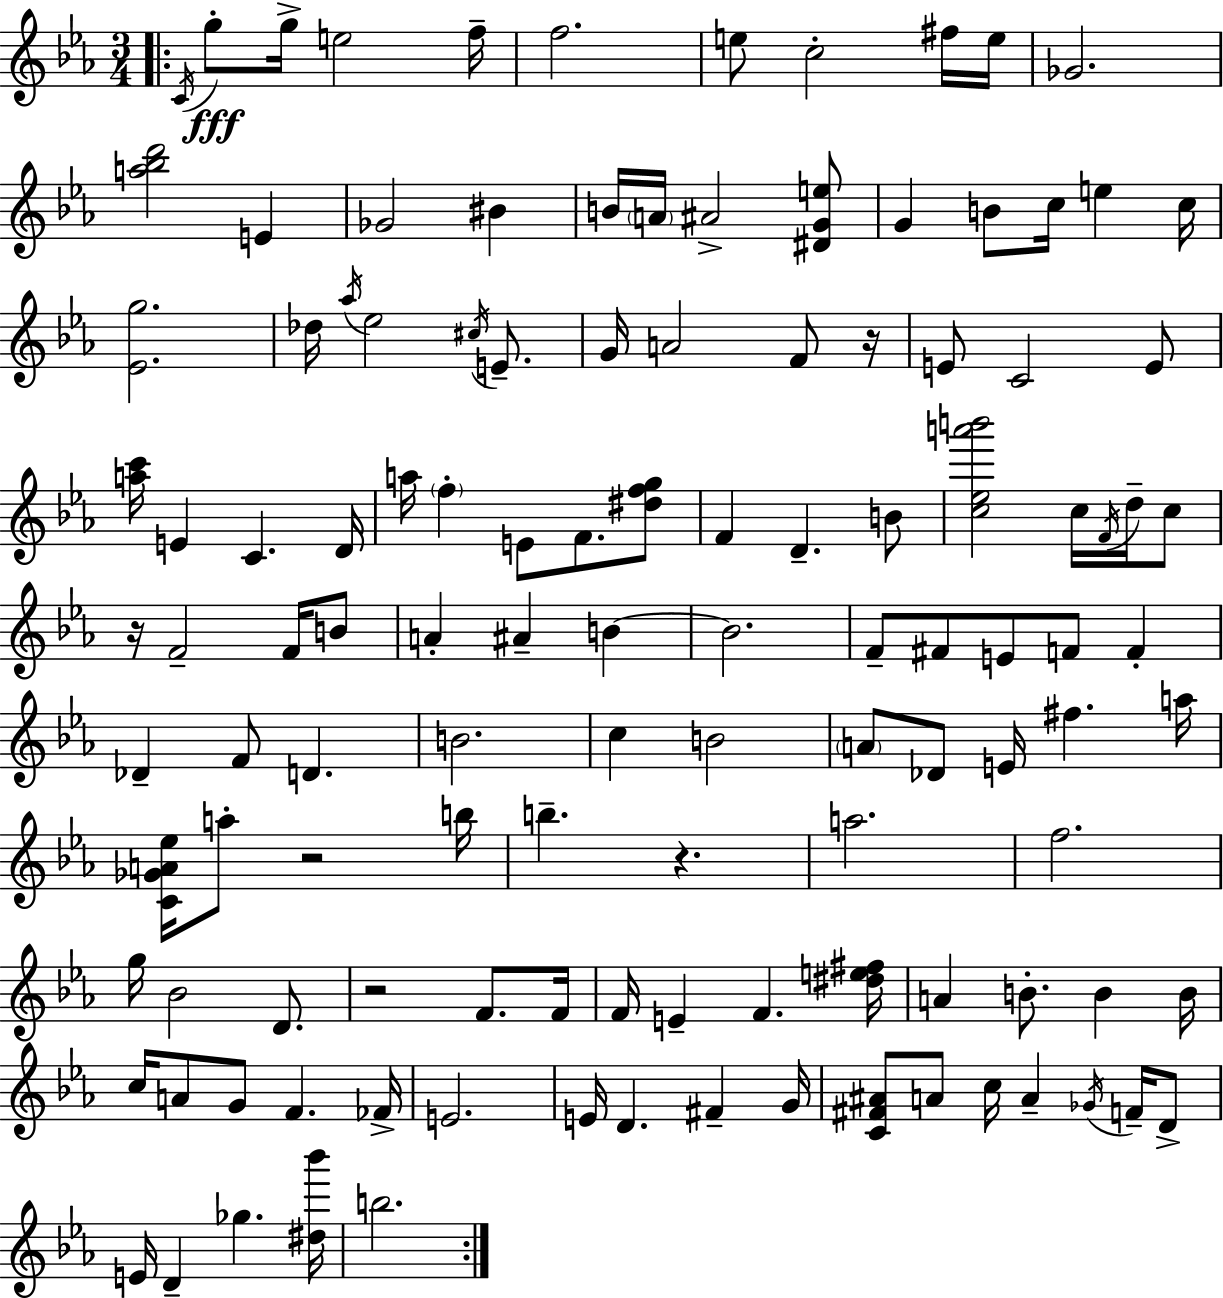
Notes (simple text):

{C4/s} G5/e G5/s E5/h F5/s F5/h. E5/e C5/h F#5/s E5/s Gb4/h. [A5,Bb5,D6]/h E4/q Gb4/h B#4/q B4/s A4/s A#4/h [D#4,G4,E5]/e G4/q B4/e C5/s E5/q C5/s [Eb4,G5]/h. Db5/s {Ab5/s} Eb5/h {C#5/s} E4/e. G4/s A4/h F4/e R/s E4/e C4/h E4/e [A5,C6]/s E4/q C4/q. D4/s A5/s F5/q E4/e F4/e. [D#5,F5,G5]/e F4/q D4/q. B4/e [C5,Eb5,A6,B6]/h C5/s {F4/s} D5/s C5/e R/s F4/h F4/s B4/e A4/q A#4/q B4/q B4/h. F4/e F#4/e E4/e F4/e F4/q Db4/q F4/e D4/q. B4/h. C5/q B4/h A4/e Db4/e E4/s F#5/q. A5/s [C4,Gb4,A4,Eb5]/s A5/e R/h B5/s B5/q. R/q. A5/h. F5/h. G5/s Bb4/h D4/e. R/h F4/e. F4/s F4/s E4/q F4/q. [D#5,E5,F#5]/s A4/q B4/e. B4/q B4/s C5/s A4/e G4/e F4/q. Fb4/s E4/h. E4/s D4/q. F#4/q G4/s [C4,F#4,A#4]/e A4/e C5/s A4/q {Gb4/s} F4/s D4/e E4/s D4/q Gb5/q. [D#5,Bb6]/s B5/h.